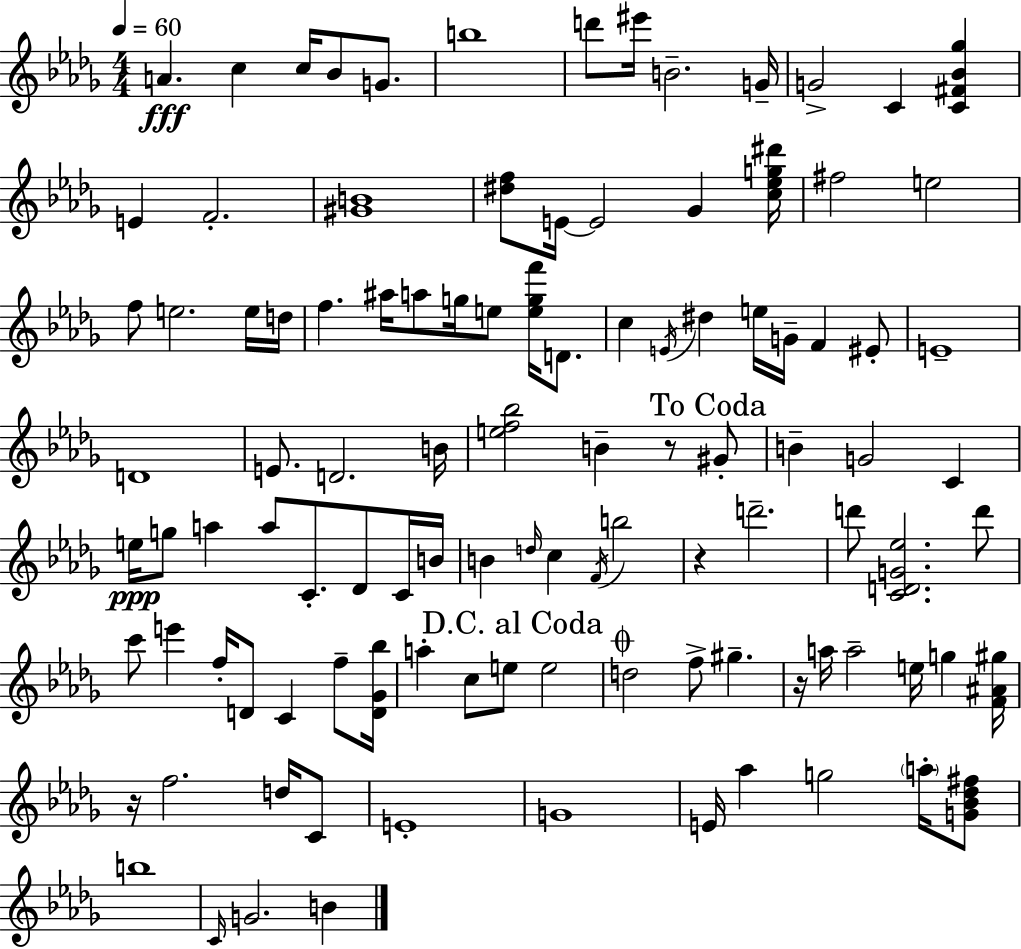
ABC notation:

X:1
T:
M:4/4
L:1/8
Q:1/4=60
K:Bbm
!fff!=A3 c2 c/2 B =G3/2 | =b8 | =d' ^e'/2 !tenuto!=B6 !tenuto!=G/2 | !accent!=G4 C2 [C^FB_g]2 |
=E2 .F6 | [^G=B]8 | [^df] =E/2- =E4 G2 [c_e=g^d']/2 | ^f4 =e4 |
f =e6 =e/2 =d/2 | f3 ^a/2 =a =g/2 =e [=e=gf']/2 =D3/2 | c2 {/=E/2} ^d2 =e/2 !tenuto!=G/2 F2 .^E | !tenuto!=E8 |
=D8 | =E3/2 =D6 =B/2 | [=efb]4 !tenuto!=B2 z .^G "^To Coda"| !tenuto!=B2 =G4 C2 |
!ppp!=e/2 =g =a2 =a .C3/2 D C/2 =B/2 | =B2 {=d/2} c2 {/F/2} =b4 | z2 !tenuto!=d'6 | =d' [C=D=Ge]6 =d' |
c' =e'2 .f/2 =D C2 !tenuto!f [=DGb]/2 | .=a2 c =e =e4 "^D.C. al Coda"| !coda!=d4 !accent!f !tenuto!^g3 | z/2 =a/2 !tenuto!=a4 =e/2 =g2 [F^A^g]/2 |
z/2 f6 =d/2 C | .=E8 | =G8 | =E/2 a2 =g4 .=a/2 [=GBd^f] |
=b8 | {C/2} =G6 =B2 |]